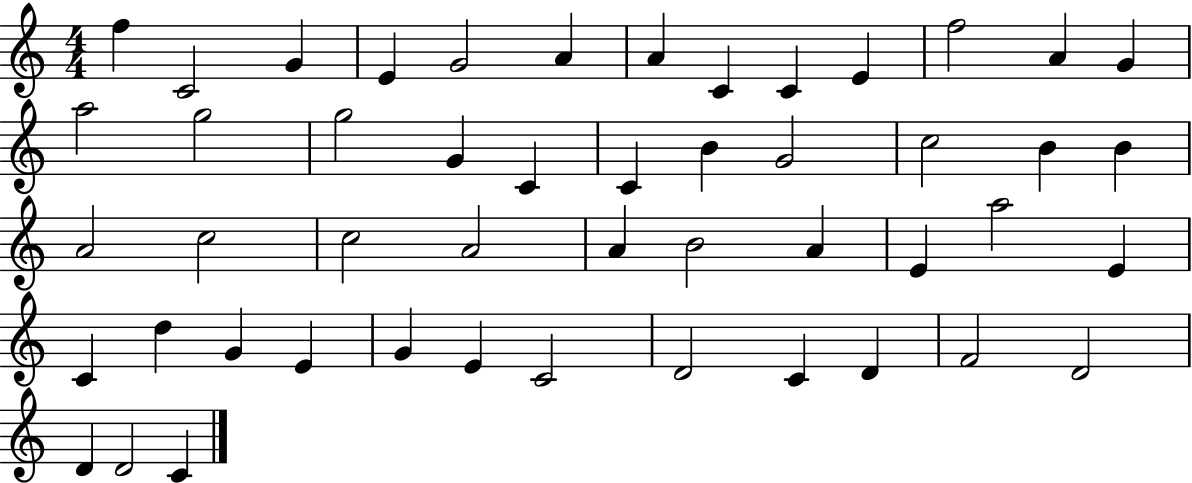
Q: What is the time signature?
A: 4/4